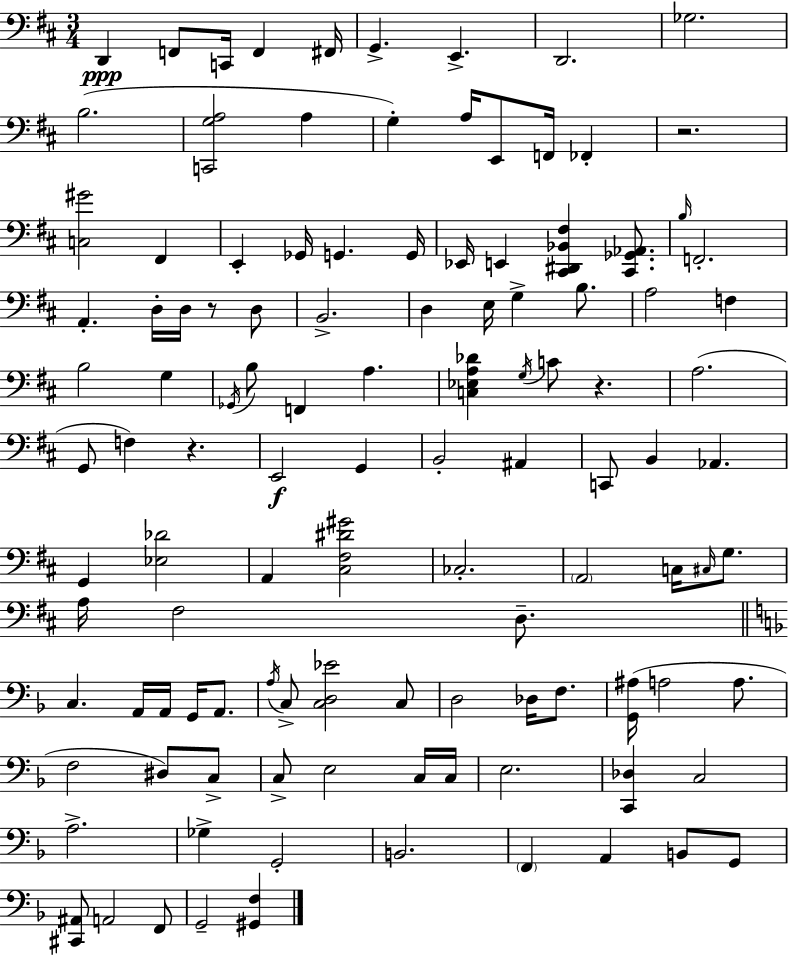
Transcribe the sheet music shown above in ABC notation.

X:1
T:
M:3/4
L:1/8
K:D clef=bass
!ppp!D,,2 =F,, =C,,/2 =F,,2 ^F,,/2 | !accent!G,,3 !accent!E,,3 | D,,6 | _G,6 |
(B,6 | [=C,,G,A,]4 A,2 | .G,2) A,/2 E,, =F,,/2 ._F,,2 | z6 |
[=C,^G]4 F,,2 | .E,,2 _G,,/2 =G,,3 =G,,/2 | _E,,/2 =E,,2 [C,,^D,,_B,,F,]2 [C,,_G,,_A,,]3/2 | {B,/2} .=F,,6 |
.A,,3 .D,/2 D,/2 z D, | !accent!B,,6 | D,2 E,/2 !accent!G,2 B,3/2 | A,4 =F,2 |
B,4 G,2 | {/_G,,/2} B, =F,,2 A,3 | [=C,_E,A,_D]2 {/G,/2} =C z3 | (A,6 |
G,, =F,2) z3 | !f!E,,4 G,,2 | .B,,4 ^A,,2 | =C,, B,,2 _A,,3 |
G,,2 [_E,_D]4 | A,,2 [C,F,^D^G]4 | ._C,6 | A,,4 =C,/2 {^C,/2} G,3/2 |
A,/2 F,4 !tenuto!D,3/2 ||
K:Dm clef=bass
C,3 A,,/2 A,,/2 G,,/2 A,,3/2 | {/A,/2} !accent!C, [C,D,_E]4 C, | D,4 _D,/2 F,3/2 | ([G,,^A,]/2 =A,4 =A,3/2 |
F,4 ^D,) !accent!C, | !accent!C, E,4 C,/2 C,/2 | E,6 | [C,,_D,]2 C,4 |
!accent!A,6 | !accent!_G,2 .=G,,4 | =B,,6 | F,,2 A,,2 =B,, G,, |
[^C,,^A,,] =A,,4 F,, | !tenuto!G,,4 [^G,,F,]2 |]